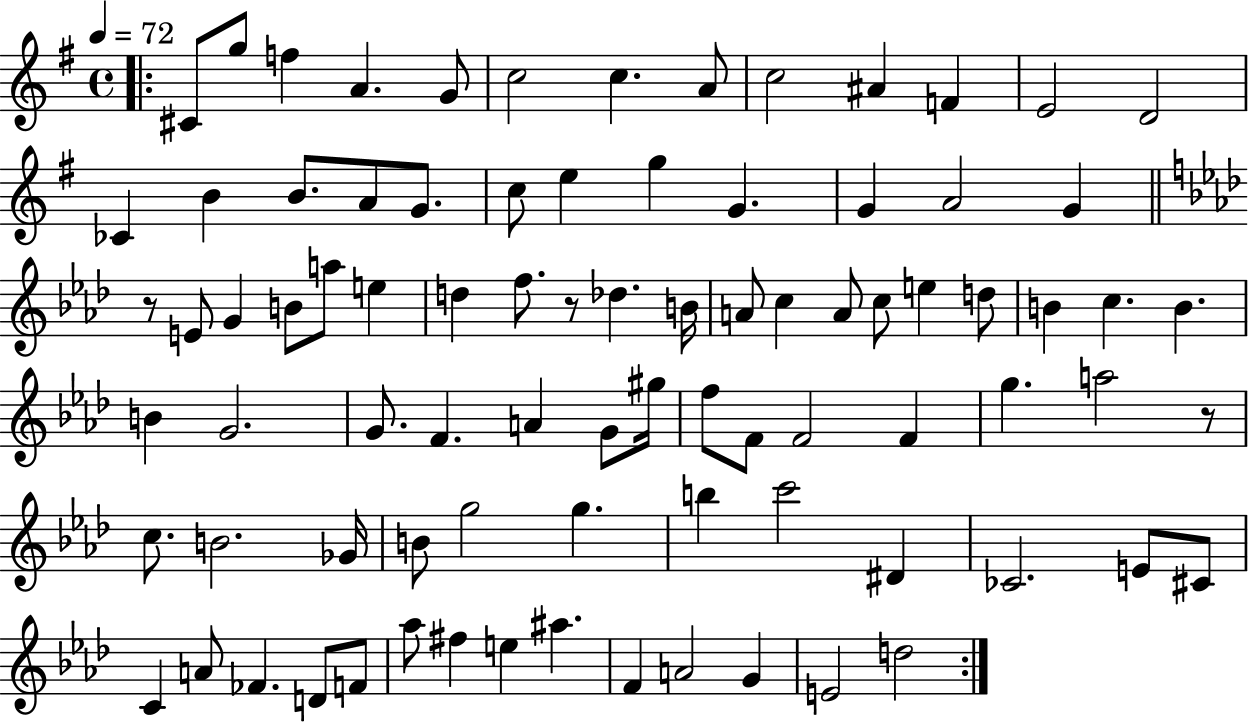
C#4/e G5/e F5/q A4/q. G4/e C5/h C5/q. A4/e C5/h A#4/q F4/q E4/h D4/h Cb4/q B4/q B4/e. A4/e G4/e. C5/e E5/q G5/q G4/q. G4/q A4/h G4/q R/e E4/e G4/q B4/e A5/e E5/q D5/q F5/e. R/e Db5/q. B4/s A4/e C5/q A4/e C5/e E5/q D5/e B4/q C5/q. B4/q. B4/q G4/h. G4/e. F4/q. A4/q G4/e G#5/s F5/e F4/e F4/h F4/q G5/q. A5/h R/e C5/e. B4/h. Gb4/s B4/e G5/h G5/q. B5/q C6/h D#4/q Cb4/h. E4/e C#4/e C4/q A4/e Fb4/q. D4/e F4/e Ab5/e F#5/q E5/q A#5/q. F4/q A4/h G4/q E4/h D5/h